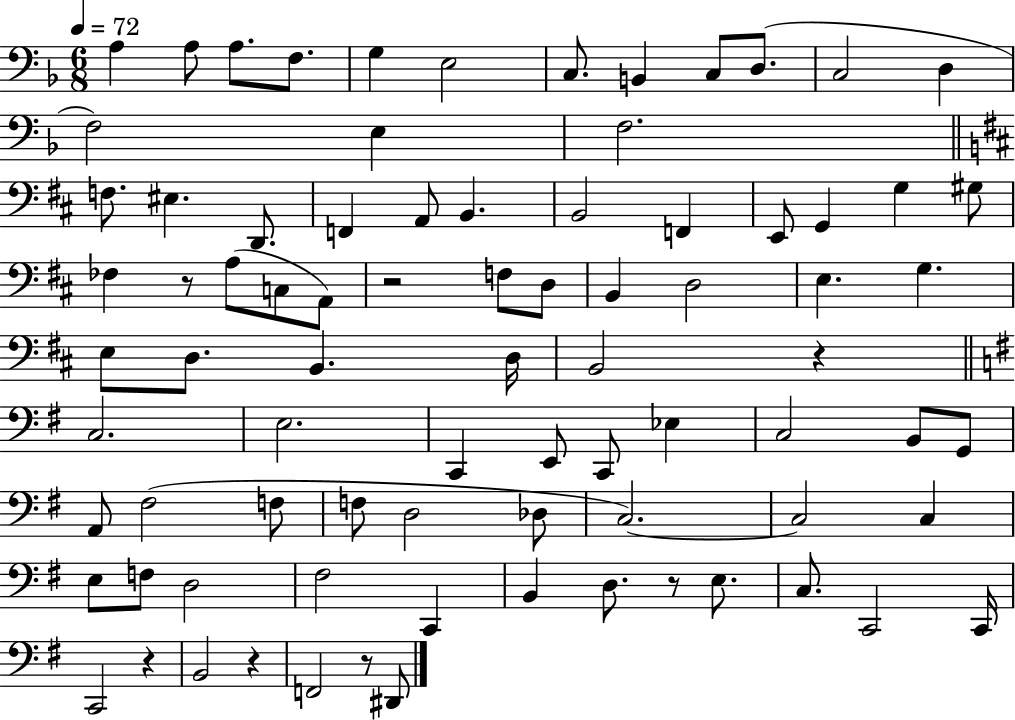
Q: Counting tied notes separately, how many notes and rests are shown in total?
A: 82